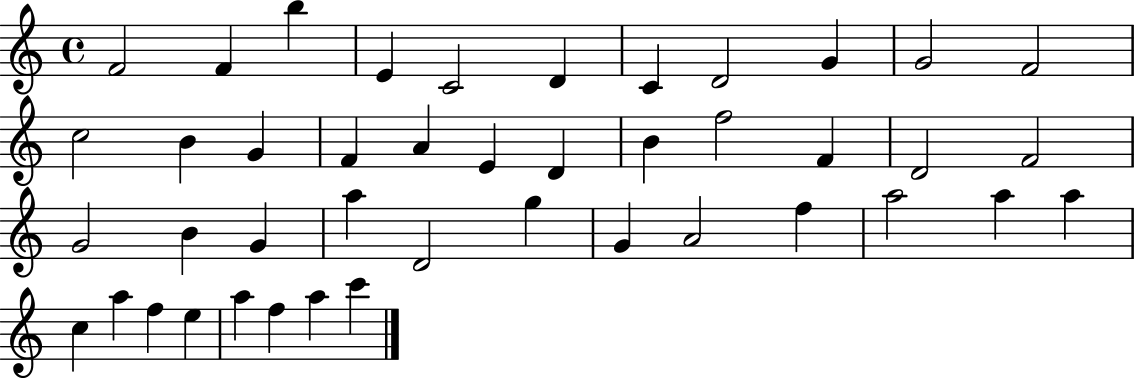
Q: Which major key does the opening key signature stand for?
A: C major